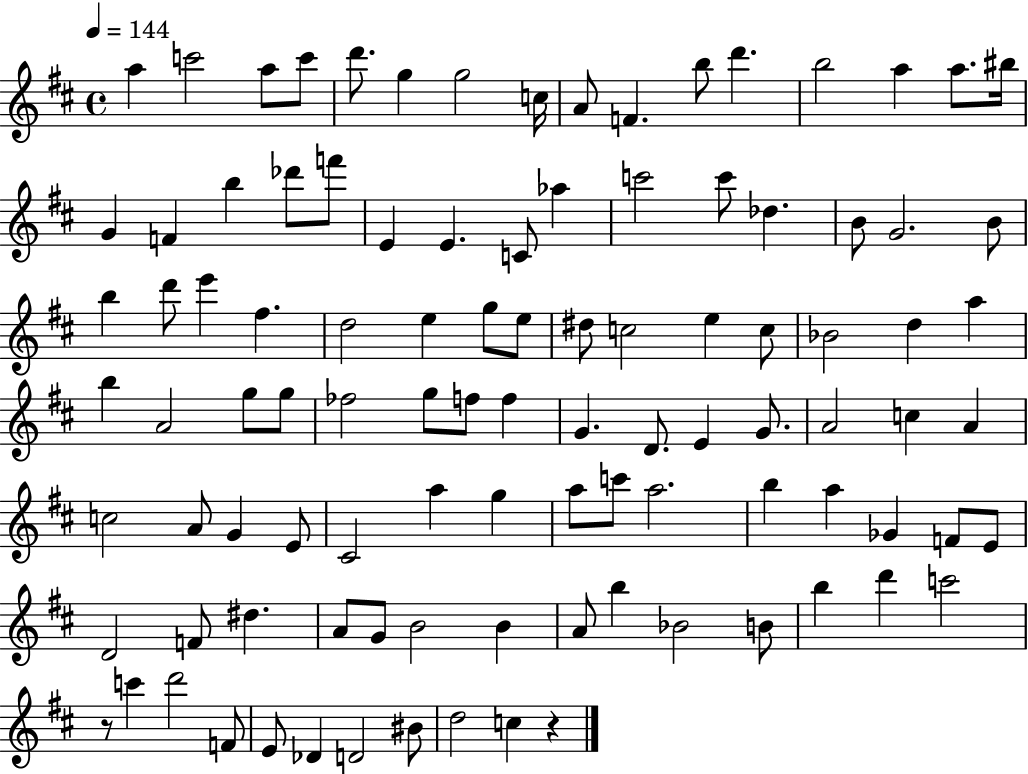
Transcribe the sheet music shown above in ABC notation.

X:1
T:
M:C
L:1/8
Q:1/4=144
K:D
a2 =c'4 a =c' | d'3/2 g2 g4 =c/2 | A =F3 b d'3 | b4 a2 a3/2 ^b/2 |
G2 =F2 b2 _d' =f' | E2 E3 =C _a2 | =c'4 =c' _d3 | B G6 B |
b2 d' e'2 f3 | d4 e2 g e | ^d =c4 e2 =c | _B4 d2 a2 |
b2 A4 g g | _f4 g =f =f2 | G3 D3/2 E2 G3/2 | A4 =c2 A2 |
=c4 A G2 E | C4 a2 g2 | a =c' a6 | b2 a2 _G2 =F E |
D4 =F ^d3 | A G B4 B2 | A b2 _B4 =B | b2 d'2 =c'4 |
z =c'2 d'4 =F | E _D2 =D4 ^B | d4 =c2 z2 |]